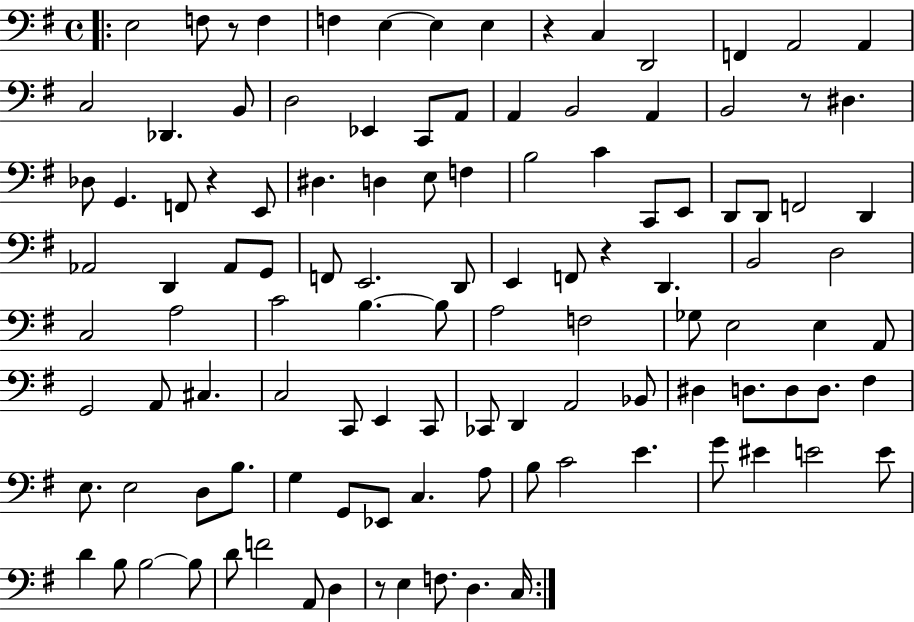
X:1
T:
M:C
L:1/8
K:G clef=bass
|: E,4 =F, z =F,2 | =F,2 E,2- E,2 E,2 | z2 C,2 D,,4 | =F,,2 A,,4 A,,2 |
C,4 _D,,3 B,, | D,4 _E,,2 C,, A,, | A,,2 B,,4 A,,2 | B,,4 z ^D,3 |
_D, G,,3 =F,, z2 E,, | ^D,3 =D,2 E, =F,2 | B,4 C2 C,, E,, | D,, D,, =F,,4 D,,2 |
_A,,4 D,,2 _A,, G,, | =F,, E,,6 D,, | E,,2 =F,, z2 D,,3 | B,,4 D,4 |
C,4 A,4 | C4 B,3- B, | A,4 =F,4 | _G, E,4 E,2 A,, |
G,,4 A,, ^C,3 | C,4 C,, E,,2 C,, | _C,, D,,2 A,,4 _B,, | ^D,2 =D,3/2 =D, =D,3/2 F,2 |
E,3/2 E,4 D, B,3/2 | G,2 G,, _E,, C,3 A, | B, C4 E3 | G ^E2 =E4 =E |
D2 B, B,4- B, | D =F4 A,, D,2 | z E,2 =F,3/2 D,3 C,/2 :|